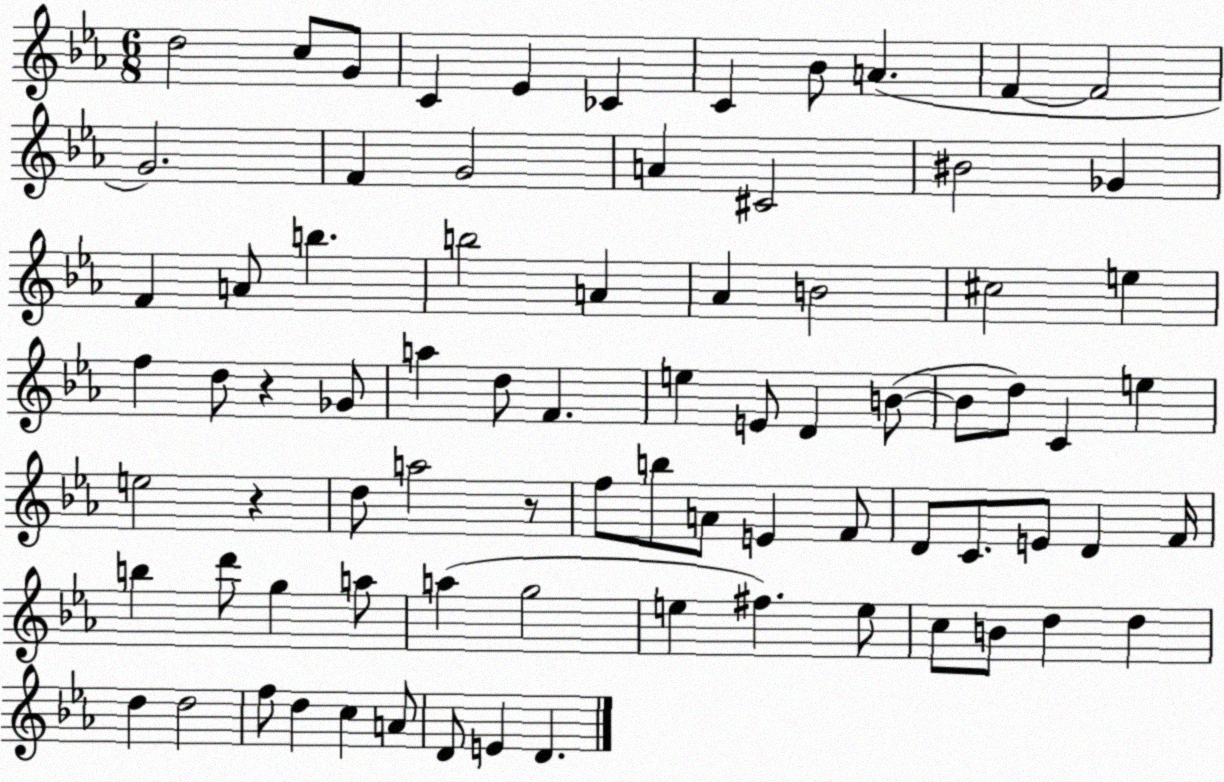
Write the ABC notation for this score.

X:1
T:
M:6/8
L:1/8
K:Eb
d4 c G | C2 E2 _C2 | C2 B (=A3 | F2- F4 |
G6) | F2 G4 | =A2 ^C4 | ^B4 _G2 |
F2 =A =b3 | =b4 =A2 | A2 =B4 | ^c4 =e2 |
f2 d z2 _G | =a2 d F3 | =e2 =E D2 (=B- | =B d) C2 =e2 |
=e4 z2 | d =a4 z | f =b =A =E2 F | D C3/2 =E D2 F/2 |
=b2 d' g2 =a | (=a2 g4 | =e2 ^f3) =e | c =B d2 d2 |
d2 d4 | f d2 c2 =A | D =E2 D3 |]